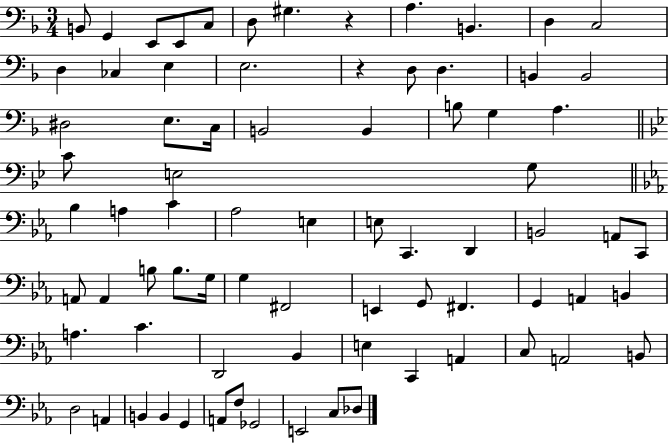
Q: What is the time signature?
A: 3/4